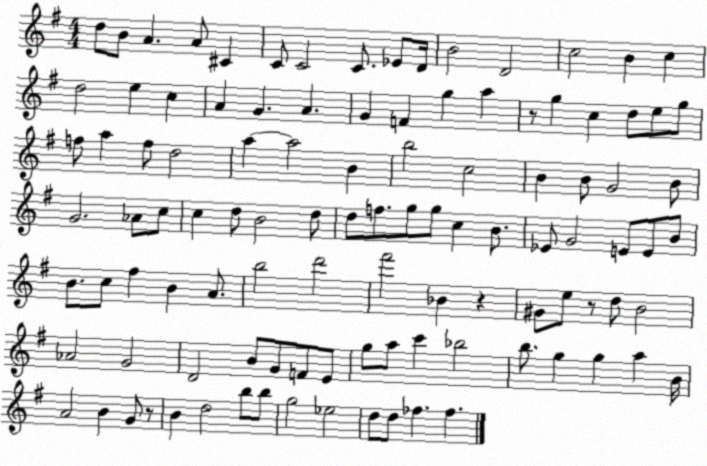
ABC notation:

X:1
T:
M:4/4
L:1/8
K:G
d B A3 A ^C2 | C C4 C3/2 _E D/2 | B4 D4 | c4 B2 c2 |
d4 e2 c2 | A2 G3 A3 | G2 =F2 g2 a2 | z g2 c2 d e g |
=f a2 =f d4 | a2- a4 B2 | b4 c4 | B2 B G4 B |
G6 _A c | c2 d B4 d | d =f3/2 g g c2 B3/2 | _E G4 =E =E B |
B3/2 c f2 B2 A3/2 | b4 d'4 | f'4 _B2 z2 | ^G e z d B4 |
_A4 G4 | D4 B G =F E | g a c'2 _b4 | b3/2 g2 g2 a2 B/2 |
A4 B2 G z | B2 d4 b b | g4 _e4 | d d _f3 _f3 |]